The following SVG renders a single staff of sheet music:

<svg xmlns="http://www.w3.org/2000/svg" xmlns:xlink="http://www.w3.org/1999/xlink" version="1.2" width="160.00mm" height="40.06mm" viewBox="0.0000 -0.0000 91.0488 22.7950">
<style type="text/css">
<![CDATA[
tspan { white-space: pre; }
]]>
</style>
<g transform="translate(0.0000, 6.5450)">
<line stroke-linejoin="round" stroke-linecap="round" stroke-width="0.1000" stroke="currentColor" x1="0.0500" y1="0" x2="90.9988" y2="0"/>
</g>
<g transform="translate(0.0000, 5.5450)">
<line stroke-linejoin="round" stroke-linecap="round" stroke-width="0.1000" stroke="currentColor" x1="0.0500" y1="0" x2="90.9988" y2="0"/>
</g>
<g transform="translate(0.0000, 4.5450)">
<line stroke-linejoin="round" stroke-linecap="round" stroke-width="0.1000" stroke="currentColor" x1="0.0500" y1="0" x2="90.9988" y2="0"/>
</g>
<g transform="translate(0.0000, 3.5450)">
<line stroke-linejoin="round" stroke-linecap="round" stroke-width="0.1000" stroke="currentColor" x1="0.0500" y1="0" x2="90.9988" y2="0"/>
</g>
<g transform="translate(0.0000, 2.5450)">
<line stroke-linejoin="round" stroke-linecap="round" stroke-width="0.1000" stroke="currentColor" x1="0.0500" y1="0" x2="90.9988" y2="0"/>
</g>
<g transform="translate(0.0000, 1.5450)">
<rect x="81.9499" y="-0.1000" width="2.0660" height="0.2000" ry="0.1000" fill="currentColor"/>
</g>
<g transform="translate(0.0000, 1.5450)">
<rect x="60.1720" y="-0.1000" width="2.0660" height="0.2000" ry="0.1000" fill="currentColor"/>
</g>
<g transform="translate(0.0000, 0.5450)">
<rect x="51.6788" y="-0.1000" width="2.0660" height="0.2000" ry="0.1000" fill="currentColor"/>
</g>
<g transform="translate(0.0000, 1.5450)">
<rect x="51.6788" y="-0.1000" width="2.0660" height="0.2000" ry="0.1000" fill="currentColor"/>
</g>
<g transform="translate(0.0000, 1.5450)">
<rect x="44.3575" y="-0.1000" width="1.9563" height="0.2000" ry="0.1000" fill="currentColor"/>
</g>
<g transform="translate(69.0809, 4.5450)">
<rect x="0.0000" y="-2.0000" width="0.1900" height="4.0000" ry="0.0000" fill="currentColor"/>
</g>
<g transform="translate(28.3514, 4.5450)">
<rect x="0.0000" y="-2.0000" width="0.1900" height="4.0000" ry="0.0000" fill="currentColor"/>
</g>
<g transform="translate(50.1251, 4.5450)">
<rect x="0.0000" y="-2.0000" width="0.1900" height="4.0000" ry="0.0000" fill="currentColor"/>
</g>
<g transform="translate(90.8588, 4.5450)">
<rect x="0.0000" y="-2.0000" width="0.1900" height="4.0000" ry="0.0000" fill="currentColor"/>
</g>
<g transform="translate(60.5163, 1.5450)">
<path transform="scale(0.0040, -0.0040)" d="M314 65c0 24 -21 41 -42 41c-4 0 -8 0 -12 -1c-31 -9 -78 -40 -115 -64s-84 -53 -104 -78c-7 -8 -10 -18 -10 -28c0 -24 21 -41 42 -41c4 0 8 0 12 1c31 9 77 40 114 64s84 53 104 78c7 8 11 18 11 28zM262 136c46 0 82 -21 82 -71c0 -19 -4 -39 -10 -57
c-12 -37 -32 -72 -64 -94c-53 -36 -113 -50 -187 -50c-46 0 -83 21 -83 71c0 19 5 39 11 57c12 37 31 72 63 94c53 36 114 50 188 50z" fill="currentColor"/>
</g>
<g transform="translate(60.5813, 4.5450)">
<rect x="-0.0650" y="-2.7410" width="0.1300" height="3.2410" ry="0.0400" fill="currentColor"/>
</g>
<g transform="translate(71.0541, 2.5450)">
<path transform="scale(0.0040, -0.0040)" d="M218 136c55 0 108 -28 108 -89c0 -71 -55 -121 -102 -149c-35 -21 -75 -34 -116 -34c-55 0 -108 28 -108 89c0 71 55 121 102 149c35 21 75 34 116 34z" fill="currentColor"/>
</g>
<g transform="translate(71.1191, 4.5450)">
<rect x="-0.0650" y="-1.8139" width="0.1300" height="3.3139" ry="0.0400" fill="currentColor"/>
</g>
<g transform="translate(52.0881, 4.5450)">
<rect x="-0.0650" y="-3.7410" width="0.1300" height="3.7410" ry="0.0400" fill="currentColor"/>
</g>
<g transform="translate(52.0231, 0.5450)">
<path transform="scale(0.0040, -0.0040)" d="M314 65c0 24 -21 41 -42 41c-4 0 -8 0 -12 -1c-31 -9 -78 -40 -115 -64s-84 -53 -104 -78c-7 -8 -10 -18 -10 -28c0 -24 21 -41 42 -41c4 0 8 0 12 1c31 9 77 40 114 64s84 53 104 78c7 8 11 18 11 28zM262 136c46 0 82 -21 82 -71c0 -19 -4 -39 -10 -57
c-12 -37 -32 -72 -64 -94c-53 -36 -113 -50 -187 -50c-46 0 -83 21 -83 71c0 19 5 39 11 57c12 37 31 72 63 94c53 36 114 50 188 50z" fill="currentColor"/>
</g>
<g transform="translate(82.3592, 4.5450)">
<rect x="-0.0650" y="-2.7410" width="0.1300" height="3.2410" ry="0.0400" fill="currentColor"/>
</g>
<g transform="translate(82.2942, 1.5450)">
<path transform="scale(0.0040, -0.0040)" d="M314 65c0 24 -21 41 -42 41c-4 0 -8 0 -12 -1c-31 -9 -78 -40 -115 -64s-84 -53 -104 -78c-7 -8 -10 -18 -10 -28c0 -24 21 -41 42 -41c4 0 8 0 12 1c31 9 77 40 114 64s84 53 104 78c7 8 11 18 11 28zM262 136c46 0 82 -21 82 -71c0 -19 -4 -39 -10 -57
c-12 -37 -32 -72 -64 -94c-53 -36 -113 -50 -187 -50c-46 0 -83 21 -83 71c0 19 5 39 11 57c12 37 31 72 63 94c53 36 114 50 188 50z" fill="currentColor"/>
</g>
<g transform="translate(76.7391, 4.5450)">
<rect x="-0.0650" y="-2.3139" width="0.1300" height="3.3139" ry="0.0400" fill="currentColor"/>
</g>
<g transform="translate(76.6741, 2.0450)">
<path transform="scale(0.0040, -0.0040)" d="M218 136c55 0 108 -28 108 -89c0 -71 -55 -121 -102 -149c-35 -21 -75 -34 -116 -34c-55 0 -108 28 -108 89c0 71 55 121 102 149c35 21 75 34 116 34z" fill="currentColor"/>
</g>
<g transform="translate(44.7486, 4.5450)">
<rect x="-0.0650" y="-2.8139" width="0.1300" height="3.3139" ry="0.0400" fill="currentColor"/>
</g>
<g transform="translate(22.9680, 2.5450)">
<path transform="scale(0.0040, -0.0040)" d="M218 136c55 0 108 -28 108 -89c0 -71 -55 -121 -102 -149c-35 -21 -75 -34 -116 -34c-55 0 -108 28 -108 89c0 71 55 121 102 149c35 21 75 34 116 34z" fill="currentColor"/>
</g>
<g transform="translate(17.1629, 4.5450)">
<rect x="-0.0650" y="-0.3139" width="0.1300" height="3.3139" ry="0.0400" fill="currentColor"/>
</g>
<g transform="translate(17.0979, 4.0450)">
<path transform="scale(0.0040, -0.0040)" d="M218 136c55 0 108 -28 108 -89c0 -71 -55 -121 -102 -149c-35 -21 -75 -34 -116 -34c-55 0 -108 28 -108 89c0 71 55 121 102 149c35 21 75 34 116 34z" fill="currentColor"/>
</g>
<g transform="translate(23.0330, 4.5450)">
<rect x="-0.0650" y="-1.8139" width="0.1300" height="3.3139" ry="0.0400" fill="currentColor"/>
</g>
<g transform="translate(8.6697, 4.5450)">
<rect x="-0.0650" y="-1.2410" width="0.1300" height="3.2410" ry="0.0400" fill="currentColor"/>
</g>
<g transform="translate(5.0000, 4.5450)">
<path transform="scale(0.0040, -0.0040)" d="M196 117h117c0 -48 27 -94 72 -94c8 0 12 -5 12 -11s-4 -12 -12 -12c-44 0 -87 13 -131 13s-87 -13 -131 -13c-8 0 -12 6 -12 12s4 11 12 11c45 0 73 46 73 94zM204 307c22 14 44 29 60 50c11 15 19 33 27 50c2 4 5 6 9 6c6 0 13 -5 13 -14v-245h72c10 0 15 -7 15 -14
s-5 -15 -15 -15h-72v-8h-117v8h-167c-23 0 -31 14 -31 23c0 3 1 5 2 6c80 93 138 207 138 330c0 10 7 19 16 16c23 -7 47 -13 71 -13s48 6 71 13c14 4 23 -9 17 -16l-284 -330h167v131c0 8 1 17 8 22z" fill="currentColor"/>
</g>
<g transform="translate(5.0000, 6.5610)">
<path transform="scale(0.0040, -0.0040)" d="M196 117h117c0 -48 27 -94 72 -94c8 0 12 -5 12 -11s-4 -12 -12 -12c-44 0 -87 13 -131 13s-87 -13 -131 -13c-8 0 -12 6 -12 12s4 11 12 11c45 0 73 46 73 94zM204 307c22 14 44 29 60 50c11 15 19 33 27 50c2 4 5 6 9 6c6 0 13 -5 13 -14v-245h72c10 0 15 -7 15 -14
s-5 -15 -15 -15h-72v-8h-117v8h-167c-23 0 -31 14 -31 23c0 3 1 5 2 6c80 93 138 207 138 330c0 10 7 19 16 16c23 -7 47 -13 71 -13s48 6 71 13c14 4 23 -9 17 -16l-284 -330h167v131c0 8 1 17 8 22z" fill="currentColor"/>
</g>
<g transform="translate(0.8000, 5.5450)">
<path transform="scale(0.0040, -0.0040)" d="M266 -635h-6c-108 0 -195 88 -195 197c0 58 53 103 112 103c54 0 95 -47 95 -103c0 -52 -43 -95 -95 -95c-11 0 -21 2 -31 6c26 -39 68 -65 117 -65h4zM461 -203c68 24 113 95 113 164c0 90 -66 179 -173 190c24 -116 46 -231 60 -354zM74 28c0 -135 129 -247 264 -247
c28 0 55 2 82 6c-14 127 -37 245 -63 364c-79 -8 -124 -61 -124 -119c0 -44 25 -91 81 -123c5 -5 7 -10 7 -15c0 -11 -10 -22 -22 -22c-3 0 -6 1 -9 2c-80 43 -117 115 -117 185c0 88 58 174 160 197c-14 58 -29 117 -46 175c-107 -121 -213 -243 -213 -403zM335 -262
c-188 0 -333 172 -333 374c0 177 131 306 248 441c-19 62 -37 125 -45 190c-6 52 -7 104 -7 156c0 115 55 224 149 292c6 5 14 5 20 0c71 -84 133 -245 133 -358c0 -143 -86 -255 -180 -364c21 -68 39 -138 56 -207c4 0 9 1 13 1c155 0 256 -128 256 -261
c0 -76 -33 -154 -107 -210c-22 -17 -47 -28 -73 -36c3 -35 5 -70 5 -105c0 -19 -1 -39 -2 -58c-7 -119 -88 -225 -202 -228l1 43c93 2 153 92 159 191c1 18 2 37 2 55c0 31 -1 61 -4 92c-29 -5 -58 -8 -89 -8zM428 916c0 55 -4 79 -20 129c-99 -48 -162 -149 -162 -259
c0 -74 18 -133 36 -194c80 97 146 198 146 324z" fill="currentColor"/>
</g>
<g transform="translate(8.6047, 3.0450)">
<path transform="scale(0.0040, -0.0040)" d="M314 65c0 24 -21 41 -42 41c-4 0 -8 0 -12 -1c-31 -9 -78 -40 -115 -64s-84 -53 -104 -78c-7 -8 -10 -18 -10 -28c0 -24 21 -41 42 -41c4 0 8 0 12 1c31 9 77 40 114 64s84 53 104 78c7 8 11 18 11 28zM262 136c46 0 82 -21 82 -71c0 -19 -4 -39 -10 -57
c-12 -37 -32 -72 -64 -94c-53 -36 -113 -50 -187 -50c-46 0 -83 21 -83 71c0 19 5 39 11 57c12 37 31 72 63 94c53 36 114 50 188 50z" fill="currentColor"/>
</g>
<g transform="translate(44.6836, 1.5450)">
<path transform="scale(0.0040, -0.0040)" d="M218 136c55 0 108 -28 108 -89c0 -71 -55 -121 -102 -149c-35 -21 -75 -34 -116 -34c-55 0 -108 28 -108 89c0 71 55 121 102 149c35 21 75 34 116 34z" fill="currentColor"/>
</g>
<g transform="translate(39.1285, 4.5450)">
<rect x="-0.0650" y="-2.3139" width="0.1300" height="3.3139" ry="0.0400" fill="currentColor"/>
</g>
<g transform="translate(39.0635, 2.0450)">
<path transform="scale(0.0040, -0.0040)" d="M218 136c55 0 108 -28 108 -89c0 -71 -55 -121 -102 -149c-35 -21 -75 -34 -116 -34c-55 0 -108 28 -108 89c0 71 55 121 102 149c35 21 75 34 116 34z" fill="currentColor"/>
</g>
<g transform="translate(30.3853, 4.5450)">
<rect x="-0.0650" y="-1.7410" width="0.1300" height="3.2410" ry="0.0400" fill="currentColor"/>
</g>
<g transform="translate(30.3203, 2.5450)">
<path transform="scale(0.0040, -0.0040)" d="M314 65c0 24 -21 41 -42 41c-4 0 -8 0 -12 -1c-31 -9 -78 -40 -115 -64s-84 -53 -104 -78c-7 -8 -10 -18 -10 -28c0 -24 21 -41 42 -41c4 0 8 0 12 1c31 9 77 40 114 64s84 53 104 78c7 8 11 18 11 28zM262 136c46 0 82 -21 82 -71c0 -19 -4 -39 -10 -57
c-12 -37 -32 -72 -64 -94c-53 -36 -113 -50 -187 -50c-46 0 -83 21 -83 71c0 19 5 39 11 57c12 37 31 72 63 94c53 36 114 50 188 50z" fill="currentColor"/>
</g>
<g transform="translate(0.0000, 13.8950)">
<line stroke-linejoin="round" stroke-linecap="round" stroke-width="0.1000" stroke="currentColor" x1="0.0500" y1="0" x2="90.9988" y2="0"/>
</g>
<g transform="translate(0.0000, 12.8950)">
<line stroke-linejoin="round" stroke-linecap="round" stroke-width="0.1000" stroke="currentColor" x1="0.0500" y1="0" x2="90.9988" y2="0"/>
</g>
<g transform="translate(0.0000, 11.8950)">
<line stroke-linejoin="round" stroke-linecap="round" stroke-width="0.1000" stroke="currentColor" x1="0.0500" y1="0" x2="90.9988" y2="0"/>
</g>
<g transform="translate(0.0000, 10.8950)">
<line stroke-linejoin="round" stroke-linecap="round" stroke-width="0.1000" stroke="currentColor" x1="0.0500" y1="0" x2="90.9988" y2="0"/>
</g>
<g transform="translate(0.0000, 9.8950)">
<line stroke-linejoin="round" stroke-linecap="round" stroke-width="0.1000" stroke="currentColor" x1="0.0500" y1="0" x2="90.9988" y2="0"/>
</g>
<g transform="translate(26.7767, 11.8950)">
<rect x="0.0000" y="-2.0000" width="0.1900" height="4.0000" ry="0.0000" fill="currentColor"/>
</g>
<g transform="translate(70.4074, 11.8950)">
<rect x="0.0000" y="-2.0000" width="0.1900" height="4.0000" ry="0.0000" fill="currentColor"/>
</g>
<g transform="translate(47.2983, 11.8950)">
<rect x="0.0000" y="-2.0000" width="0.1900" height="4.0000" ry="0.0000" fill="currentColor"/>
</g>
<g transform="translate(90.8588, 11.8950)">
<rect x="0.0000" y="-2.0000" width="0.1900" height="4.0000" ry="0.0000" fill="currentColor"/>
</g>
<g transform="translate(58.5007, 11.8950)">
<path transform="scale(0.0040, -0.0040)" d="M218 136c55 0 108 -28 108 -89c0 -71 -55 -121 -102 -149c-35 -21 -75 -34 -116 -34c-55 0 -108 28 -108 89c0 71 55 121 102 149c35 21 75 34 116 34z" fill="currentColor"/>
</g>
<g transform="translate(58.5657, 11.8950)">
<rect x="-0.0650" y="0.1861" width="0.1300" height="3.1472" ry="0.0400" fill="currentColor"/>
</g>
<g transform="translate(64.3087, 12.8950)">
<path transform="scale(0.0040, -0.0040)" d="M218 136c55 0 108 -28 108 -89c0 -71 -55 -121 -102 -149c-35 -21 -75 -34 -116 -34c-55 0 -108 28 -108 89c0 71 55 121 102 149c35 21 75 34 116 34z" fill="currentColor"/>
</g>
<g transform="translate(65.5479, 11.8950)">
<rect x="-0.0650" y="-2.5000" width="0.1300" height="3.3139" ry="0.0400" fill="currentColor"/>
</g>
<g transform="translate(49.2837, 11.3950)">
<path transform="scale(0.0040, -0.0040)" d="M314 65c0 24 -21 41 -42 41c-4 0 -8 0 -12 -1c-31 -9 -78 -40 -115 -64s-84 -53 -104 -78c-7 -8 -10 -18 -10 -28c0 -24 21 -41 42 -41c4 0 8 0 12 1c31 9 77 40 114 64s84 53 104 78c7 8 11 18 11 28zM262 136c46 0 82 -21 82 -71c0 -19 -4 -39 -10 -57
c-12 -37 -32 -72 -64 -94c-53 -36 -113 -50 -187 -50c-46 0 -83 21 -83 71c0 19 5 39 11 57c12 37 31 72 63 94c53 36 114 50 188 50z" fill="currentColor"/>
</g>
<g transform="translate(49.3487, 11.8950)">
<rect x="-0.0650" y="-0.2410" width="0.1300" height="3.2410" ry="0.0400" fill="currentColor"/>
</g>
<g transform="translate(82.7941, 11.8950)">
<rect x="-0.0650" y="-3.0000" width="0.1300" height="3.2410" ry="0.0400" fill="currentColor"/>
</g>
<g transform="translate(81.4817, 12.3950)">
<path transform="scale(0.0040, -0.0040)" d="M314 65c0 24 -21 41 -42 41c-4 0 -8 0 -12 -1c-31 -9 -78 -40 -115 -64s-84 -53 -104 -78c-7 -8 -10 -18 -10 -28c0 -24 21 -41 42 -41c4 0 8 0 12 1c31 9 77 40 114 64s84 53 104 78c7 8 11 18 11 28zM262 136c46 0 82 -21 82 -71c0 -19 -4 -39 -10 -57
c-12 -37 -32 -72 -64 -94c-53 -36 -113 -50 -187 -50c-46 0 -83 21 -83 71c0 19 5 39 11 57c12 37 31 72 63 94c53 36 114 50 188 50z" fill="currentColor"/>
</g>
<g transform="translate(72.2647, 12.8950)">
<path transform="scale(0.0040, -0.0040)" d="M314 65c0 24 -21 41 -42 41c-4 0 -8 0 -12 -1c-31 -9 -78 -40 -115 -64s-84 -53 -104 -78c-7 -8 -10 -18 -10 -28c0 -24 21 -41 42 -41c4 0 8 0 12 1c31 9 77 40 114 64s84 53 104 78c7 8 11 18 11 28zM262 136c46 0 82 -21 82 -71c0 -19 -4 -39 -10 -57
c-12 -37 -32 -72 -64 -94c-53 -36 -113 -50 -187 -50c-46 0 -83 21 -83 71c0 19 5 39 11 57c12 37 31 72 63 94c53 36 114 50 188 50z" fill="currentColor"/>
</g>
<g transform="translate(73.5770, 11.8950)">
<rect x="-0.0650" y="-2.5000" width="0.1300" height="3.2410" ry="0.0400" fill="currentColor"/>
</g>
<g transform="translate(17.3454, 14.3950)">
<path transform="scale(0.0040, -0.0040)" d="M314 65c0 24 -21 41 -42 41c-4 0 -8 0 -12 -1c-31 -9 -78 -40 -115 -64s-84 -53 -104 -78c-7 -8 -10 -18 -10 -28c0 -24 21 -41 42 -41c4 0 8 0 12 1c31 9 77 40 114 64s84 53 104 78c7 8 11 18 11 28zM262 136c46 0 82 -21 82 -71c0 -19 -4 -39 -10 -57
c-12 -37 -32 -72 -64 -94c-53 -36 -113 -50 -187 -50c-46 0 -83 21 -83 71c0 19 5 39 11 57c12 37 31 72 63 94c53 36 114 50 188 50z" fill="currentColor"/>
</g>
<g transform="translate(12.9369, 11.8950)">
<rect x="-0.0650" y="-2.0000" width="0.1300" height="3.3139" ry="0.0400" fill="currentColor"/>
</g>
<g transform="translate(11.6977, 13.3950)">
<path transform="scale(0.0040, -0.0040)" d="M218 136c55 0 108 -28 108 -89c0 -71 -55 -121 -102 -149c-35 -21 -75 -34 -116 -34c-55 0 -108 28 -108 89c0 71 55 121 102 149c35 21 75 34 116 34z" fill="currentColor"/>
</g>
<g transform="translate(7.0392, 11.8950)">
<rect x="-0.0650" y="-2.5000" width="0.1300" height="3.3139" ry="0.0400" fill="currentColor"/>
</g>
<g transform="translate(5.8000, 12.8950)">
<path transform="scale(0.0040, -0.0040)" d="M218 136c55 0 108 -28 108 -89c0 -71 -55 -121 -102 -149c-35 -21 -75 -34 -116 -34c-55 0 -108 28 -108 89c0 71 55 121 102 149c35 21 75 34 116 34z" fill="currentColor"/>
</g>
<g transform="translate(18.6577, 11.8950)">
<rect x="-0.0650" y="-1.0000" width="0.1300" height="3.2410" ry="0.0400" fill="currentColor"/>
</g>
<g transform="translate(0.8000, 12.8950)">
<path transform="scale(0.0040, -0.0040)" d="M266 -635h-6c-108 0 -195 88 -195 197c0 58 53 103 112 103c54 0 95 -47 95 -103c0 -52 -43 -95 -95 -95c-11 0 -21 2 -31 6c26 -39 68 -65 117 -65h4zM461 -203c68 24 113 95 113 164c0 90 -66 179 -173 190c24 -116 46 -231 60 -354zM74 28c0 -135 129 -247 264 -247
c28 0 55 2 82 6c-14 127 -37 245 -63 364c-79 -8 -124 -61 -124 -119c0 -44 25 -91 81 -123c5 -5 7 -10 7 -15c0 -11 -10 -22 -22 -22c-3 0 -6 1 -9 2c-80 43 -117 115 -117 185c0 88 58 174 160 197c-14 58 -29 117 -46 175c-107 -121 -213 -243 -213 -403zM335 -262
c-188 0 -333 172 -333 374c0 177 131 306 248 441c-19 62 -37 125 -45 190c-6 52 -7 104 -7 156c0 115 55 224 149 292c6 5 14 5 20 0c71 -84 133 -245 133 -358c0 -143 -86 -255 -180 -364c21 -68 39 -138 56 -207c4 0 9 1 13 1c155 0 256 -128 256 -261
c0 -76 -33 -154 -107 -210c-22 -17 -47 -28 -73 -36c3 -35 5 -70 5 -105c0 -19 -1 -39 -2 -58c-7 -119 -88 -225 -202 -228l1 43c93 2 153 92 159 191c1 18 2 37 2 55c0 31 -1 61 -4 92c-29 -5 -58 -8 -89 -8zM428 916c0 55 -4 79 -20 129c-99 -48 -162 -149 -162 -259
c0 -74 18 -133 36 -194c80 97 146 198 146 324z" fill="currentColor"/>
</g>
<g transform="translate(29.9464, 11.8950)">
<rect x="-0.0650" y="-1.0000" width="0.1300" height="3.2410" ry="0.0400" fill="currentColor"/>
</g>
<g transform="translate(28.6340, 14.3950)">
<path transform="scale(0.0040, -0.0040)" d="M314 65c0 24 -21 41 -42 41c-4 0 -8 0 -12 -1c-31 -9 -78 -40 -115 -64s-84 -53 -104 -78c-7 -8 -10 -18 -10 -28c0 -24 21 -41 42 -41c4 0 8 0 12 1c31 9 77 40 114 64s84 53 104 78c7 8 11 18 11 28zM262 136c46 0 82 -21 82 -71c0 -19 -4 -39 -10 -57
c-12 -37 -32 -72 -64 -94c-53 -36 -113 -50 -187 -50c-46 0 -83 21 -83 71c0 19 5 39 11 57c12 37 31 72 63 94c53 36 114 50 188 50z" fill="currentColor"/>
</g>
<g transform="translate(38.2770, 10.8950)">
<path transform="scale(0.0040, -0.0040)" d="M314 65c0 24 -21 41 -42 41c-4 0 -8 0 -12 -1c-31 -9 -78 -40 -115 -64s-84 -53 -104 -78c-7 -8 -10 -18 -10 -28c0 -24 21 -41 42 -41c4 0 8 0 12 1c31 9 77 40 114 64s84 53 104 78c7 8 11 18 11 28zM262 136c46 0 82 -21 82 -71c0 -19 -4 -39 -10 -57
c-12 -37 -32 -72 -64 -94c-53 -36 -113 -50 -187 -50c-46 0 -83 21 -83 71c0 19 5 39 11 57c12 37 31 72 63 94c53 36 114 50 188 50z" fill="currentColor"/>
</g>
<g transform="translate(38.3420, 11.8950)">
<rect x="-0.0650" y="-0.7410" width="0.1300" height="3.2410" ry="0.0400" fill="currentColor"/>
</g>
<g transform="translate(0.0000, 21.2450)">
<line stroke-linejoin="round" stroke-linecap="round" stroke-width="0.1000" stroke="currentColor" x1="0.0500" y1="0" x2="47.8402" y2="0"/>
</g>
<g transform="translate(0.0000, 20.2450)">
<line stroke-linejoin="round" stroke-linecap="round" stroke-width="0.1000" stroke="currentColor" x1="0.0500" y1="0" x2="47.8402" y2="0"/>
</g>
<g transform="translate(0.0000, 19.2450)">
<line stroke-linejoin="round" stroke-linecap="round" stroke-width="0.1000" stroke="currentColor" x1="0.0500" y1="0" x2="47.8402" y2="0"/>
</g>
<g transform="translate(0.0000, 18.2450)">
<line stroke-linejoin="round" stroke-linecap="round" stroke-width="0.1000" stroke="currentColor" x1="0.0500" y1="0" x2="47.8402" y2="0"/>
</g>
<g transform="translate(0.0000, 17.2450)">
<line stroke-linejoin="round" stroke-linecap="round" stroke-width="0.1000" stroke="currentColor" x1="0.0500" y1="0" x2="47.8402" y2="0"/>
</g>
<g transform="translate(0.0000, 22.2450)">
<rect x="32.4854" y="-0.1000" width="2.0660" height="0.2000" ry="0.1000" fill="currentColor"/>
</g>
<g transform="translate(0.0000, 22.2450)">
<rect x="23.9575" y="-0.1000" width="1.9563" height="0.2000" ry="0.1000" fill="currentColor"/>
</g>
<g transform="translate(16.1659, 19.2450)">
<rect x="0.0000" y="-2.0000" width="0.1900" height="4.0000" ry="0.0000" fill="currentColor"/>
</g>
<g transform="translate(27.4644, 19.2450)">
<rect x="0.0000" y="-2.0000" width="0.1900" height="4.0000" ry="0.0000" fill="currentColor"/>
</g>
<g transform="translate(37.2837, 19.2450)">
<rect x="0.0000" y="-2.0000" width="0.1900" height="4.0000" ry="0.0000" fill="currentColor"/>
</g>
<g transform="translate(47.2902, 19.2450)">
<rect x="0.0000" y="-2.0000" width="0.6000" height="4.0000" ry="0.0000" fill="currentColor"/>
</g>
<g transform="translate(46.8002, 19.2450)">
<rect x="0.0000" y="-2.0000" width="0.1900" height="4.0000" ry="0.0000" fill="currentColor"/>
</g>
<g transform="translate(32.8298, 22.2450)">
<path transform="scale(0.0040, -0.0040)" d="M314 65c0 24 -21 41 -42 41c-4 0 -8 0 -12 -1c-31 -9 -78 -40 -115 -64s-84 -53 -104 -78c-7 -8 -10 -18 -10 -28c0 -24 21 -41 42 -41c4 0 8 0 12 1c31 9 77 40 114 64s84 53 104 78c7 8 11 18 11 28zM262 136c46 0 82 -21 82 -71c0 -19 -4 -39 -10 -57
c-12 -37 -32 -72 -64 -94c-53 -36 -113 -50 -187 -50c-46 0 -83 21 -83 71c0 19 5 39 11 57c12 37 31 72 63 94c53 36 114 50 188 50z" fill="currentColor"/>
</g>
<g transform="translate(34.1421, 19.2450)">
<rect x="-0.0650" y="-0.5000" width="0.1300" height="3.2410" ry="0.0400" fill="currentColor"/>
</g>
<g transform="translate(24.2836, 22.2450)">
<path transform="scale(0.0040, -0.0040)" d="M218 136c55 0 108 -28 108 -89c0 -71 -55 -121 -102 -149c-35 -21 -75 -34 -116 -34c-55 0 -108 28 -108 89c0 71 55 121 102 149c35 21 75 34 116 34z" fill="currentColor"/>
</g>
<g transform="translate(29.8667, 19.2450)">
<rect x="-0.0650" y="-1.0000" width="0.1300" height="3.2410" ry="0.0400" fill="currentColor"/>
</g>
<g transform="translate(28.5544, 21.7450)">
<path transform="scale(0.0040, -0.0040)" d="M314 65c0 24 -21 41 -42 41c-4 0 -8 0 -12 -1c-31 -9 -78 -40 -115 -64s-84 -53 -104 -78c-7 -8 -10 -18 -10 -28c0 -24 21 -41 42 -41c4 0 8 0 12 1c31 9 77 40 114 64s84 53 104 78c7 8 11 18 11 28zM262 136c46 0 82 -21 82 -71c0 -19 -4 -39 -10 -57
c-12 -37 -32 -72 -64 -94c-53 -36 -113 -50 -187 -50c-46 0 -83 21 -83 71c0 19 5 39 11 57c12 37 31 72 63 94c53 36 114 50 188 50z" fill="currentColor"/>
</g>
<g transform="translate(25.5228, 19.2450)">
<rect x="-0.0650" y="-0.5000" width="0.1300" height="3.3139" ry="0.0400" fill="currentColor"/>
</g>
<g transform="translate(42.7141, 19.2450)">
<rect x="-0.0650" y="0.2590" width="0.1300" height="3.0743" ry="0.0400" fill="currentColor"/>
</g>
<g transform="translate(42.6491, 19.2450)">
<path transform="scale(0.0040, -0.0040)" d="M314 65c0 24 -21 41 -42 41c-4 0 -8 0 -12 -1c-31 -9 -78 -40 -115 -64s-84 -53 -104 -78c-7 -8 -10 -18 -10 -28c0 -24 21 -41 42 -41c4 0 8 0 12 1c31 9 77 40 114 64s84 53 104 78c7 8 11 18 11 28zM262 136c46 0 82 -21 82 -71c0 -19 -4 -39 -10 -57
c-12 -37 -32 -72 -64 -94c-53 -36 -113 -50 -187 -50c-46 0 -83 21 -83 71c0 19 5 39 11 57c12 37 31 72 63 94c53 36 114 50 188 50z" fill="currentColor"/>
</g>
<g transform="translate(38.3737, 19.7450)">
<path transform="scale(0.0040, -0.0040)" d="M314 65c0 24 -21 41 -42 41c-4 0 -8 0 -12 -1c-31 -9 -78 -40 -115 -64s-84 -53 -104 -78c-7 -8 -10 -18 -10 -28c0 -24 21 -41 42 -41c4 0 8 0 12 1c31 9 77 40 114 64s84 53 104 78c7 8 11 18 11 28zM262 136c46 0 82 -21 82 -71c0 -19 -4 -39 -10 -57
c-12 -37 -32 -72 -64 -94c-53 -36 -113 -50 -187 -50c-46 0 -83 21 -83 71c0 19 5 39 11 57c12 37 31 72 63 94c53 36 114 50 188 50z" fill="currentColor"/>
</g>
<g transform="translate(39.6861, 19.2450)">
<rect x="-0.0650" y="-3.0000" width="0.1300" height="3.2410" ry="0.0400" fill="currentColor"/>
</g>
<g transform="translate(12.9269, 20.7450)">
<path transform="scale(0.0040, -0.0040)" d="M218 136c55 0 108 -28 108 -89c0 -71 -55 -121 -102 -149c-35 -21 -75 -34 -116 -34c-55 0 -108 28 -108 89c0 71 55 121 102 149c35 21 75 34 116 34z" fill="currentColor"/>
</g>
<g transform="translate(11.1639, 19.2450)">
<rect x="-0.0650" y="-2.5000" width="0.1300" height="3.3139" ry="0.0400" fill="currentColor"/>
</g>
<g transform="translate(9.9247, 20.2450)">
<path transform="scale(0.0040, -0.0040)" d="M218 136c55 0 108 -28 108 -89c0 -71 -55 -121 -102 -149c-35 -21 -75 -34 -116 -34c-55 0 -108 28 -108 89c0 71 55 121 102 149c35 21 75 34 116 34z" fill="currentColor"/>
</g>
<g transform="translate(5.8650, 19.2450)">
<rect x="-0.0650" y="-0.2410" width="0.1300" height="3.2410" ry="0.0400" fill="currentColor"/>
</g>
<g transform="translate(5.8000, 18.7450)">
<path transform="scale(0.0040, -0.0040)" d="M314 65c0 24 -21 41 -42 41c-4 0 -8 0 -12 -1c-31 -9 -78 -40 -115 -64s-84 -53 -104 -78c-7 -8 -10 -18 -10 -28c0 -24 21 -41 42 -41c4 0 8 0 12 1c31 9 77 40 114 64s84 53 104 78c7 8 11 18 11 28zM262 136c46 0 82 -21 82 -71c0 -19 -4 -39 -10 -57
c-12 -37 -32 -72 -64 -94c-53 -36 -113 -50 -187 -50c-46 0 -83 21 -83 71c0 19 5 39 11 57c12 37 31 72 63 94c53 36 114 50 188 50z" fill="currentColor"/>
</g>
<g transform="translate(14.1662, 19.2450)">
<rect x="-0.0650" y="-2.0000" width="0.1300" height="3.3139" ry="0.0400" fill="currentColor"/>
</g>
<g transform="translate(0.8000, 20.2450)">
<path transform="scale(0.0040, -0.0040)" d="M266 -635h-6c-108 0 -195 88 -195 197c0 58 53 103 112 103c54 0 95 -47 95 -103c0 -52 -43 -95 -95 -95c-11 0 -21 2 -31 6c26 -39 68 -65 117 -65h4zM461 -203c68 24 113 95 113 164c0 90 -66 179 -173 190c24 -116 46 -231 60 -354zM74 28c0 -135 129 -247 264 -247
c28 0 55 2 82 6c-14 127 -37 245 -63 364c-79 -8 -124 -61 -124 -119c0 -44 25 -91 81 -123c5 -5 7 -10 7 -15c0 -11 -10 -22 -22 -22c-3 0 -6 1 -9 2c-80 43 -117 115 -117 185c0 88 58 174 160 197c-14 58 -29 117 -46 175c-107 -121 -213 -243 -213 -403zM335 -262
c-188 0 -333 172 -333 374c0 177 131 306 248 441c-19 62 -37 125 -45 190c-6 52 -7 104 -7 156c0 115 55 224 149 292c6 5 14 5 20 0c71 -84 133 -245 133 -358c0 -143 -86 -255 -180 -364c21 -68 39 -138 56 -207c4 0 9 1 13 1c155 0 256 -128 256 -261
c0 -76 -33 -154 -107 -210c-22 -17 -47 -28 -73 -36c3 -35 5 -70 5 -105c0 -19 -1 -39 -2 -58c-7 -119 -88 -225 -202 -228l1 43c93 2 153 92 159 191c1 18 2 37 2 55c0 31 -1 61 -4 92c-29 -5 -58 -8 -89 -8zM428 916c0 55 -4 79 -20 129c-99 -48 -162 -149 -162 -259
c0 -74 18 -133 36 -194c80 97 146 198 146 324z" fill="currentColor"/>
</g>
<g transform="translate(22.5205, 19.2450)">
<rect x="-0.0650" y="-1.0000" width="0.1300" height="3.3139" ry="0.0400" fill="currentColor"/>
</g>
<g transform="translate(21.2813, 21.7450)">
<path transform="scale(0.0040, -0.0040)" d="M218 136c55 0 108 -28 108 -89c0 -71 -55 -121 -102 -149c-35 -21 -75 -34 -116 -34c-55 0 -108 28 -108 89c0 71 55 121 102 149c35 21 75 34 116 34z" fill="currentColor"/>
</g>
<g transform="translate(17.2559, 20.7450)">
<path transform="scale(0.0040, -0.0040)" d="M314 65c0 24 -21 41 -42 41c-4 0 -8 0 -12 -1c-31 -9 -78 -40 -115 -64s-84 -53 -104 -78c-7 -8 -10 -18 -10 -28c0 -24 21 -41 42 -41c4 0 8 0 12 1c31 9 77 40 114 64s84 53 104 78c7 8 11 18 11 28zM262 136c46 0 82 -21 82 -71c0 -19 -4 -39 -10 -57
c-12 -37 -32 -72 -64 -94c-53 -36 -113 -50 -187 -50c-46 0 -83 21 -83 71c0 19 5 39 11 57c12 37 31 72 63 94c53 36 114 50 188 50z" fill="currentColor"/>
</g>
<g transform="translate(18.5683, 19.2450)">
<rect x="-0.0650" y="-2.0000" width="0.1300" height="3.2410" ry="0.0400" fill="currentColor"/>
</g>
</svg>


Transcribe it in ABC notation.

X:1
T:
M:4/4
L:1/8
K:C
e4 c2 f2 | f4 g2 a2 | c'4 a4 | f2 g2 a4 |
G2 F2 D4 | D4 d4 | c4 B2 G2 | G4 A4 |
c4 G2 F2 | F4 D2 C2 | D4 C4 | A4 B4 |]